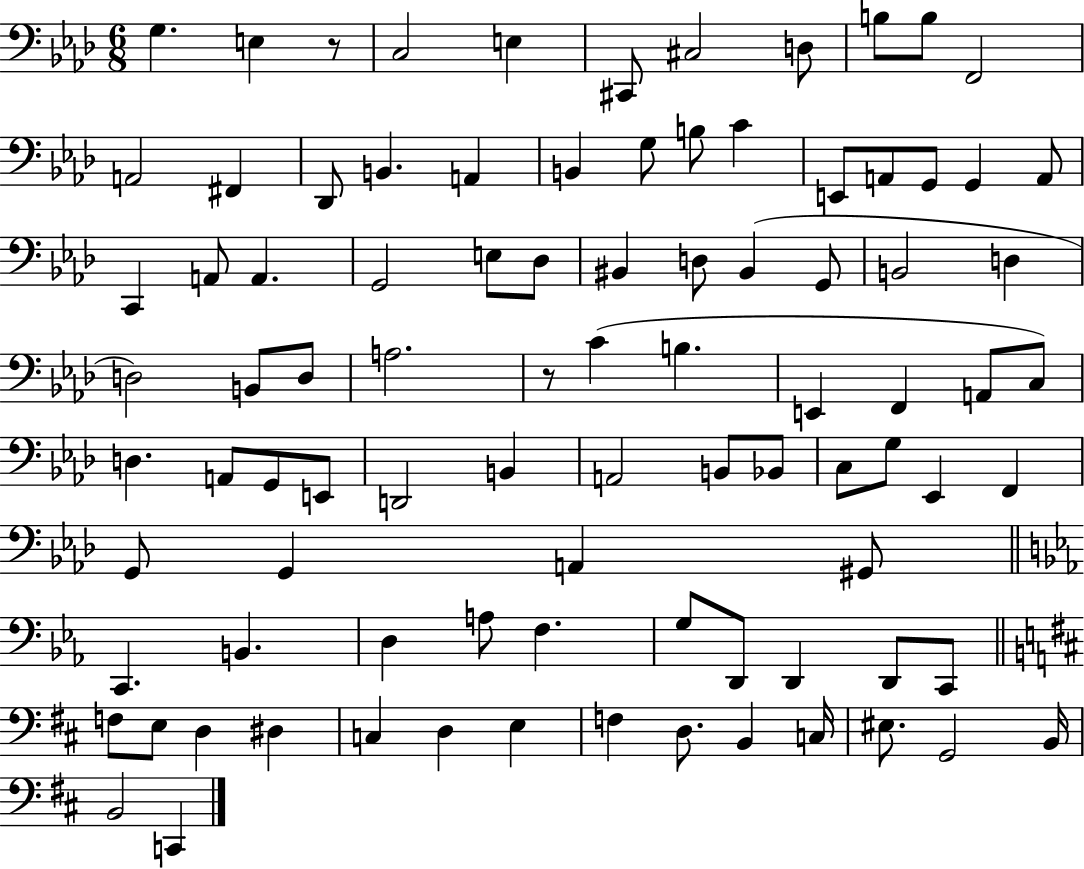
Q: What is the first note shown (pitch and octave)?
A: G3